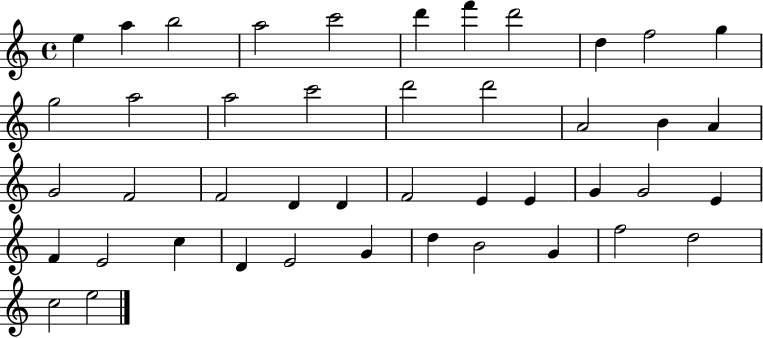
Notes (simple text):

E5/q A5/q B5/h A5/h C6/h D6/q F6/q D6/h D5/q F5/h G5/q G5/h A5/h A5/h C6/h D6/h D6/h A4/h B4/q A4/q G4/h F4/h F4/h D4/q D4/q F4/h E4/q E4/q G4/q G4/h E4/q F4/q E4/h C5/q D4/q E4/h G4/q D5/q B4/h G4/q F5/h D5/h C5/h E5/h